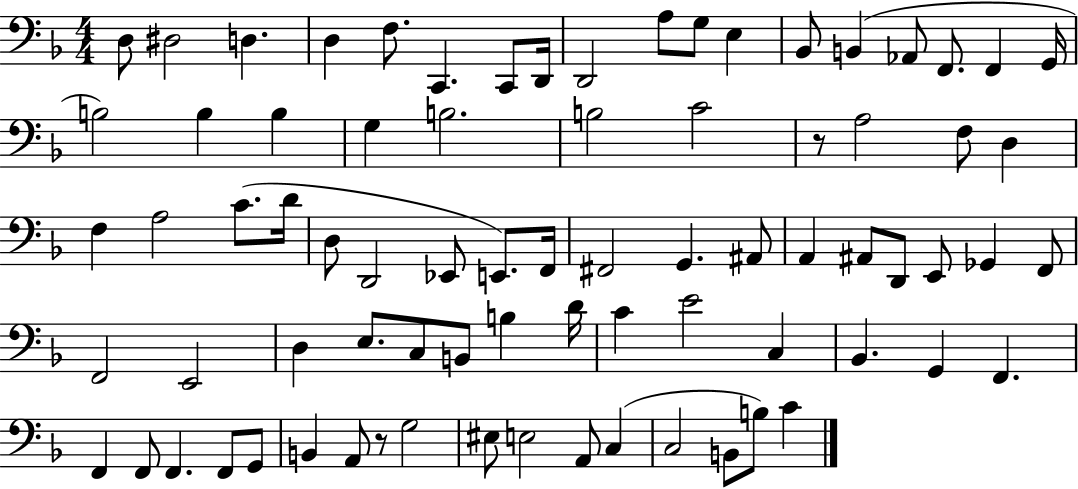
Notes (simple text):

D3/e D#3/h D3/q. D3/q F3/e. C2/q. C2/e D2/s D2/h A3/e G3/e E3/q Bb2/e B2/q Ab2/e F2/e. F2/q G2/s B3/h B3/q B3/q G3/q B3/h. B3/h C4/h R/e A3/h F3/e D3/q F3/q A3/h C4/e. D4/s D3/e D2/h Eb2/e E2/e. F2/s F#2/h G2/q. A#2/e A2/q A#2/e D2/e E2/e Gb2/q F2/e F2/h E2/h D3/q E3/e. C3/e B2/e B3/q D4/s C4/q E4/h C3/q Bb2/q. G2/q F2/q. F2/q F2/e F2/q. F2/e G2/e B2/q A2/e R/e G3/h E#3/e E3/h A2/e C3/q C3/h B2/e B3/e C4/q